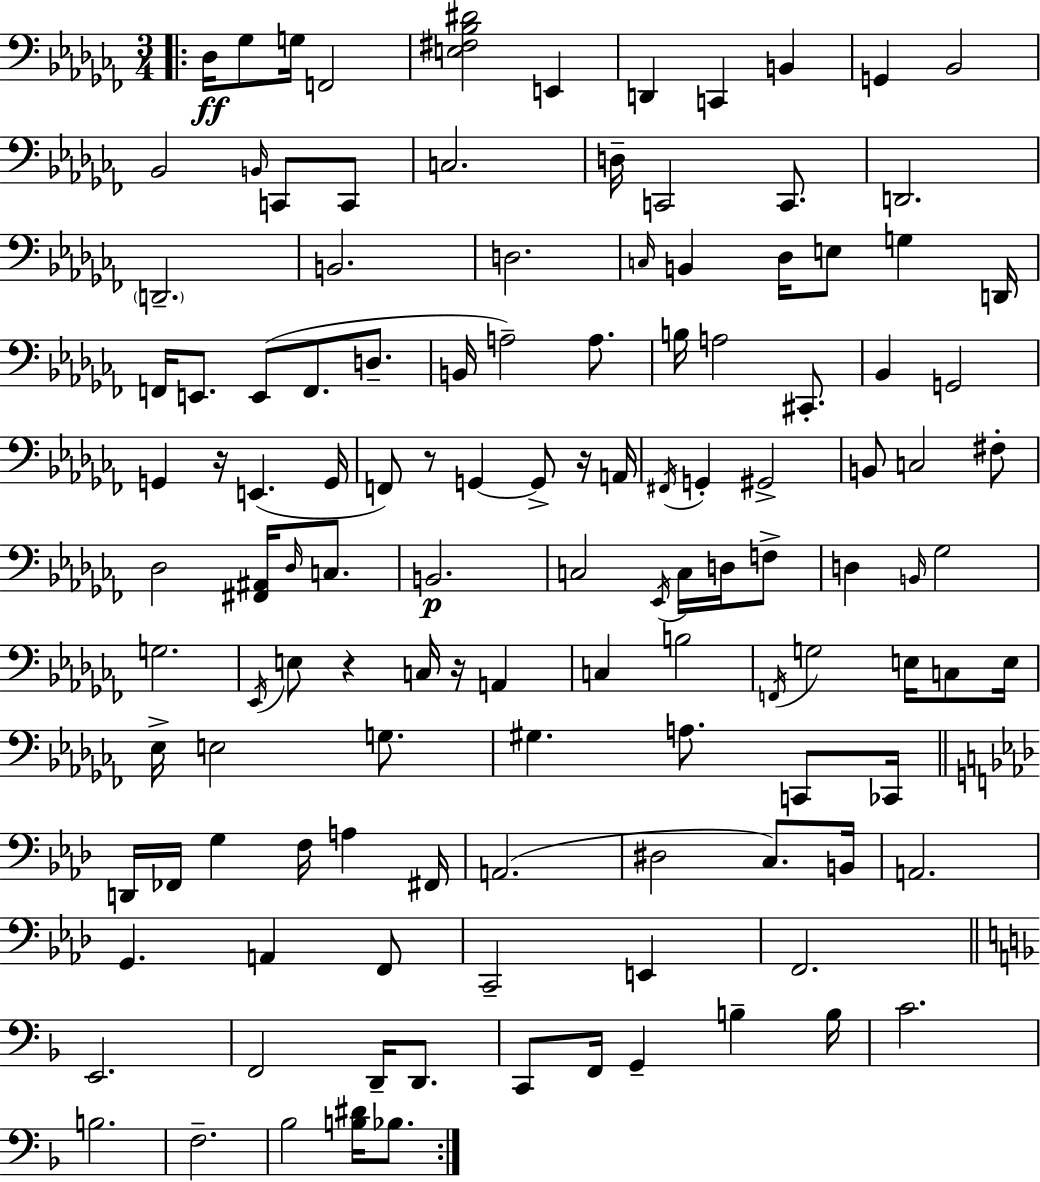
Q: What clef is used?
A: bass